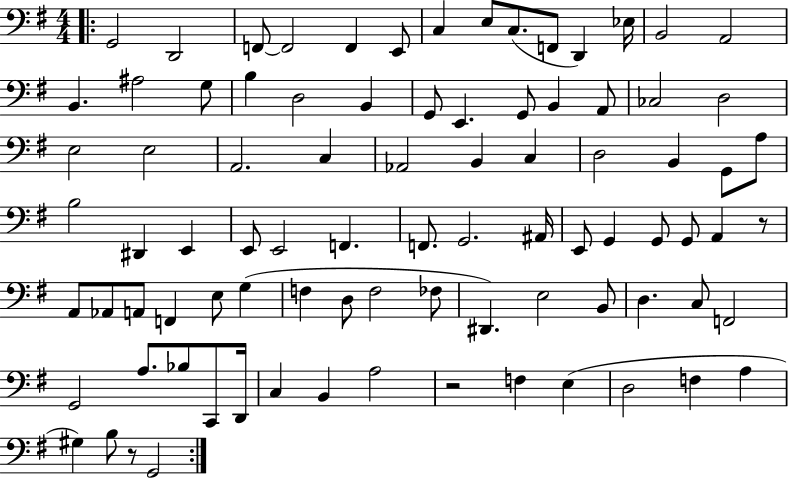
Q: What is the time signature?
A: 4/4